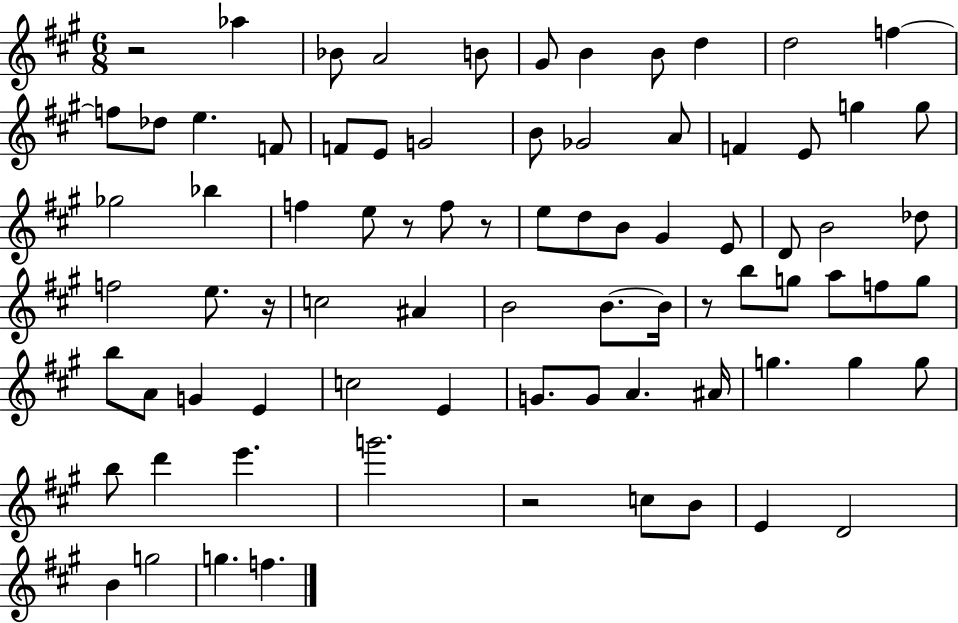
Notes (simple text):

R/h Ab5/q Bb4/e A4/h B4/e G#4/e B4/q B4/e D5/q D5/h F5/q F5/e Db5/e E5/q. F4/e F4/e E4/e G4/h B4/e Gb4/h A4/e F4/q E4/e G5/q G5/e Gb5/h Bb5/q F5/q E5/e R/e F5/e R/e E5/e D5/e B4/e G#4/q E4/e D4/e B4/h Db5/e F5/h E5/e. R/s C5/h A#4/q B4/h B4/e. B4/s R/e B5/e G5/e A5/e F5/e G5/e B5/e A4/e G4/q E4/q C5/h E4/q G4/e. G4/e A4/q. A#4/s G5/q. G5/q G5/e B5/e D6/q E6/q. G6/h. R/h C5/e B4/e E4/q D4/h B4/q G5/h G5/q. F5/q.